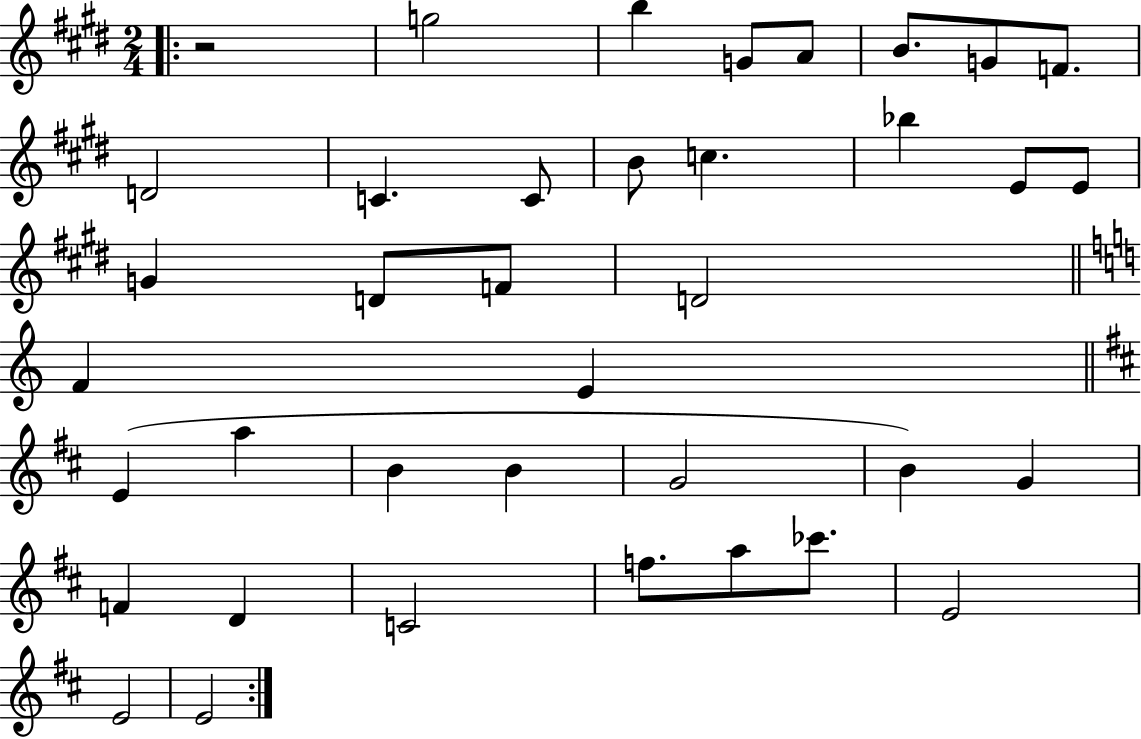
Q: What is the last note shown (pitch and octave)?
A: E4